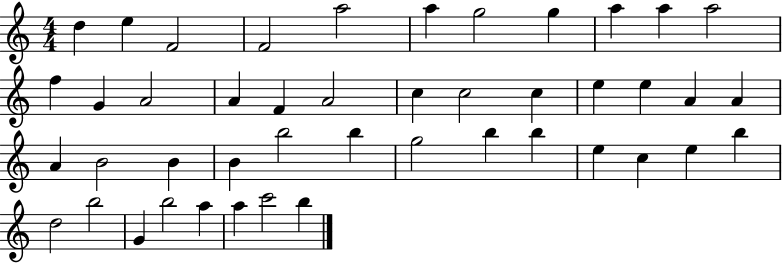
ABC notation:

X:1
T:
M:4/4
L:1/8
K:C
d2 e2 F4 | F4 a4 | a2 g4 g2 | a2 a2 a4 |
f2 G2 A4 | A2 F2 A4 | c2 c4 c2 | e2 e2 A2 A2 |
A2 B4 B2 | B2 b4 b2 | g4 b2 b2 | e2 c2 e2 b2 |
d4 b4 | G2 b4 a2 | a2 c'4 b2 |]